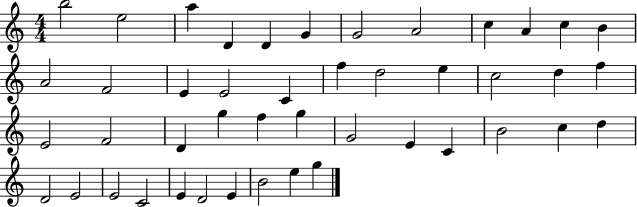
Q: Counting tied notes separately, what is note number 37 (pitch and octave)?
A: E4